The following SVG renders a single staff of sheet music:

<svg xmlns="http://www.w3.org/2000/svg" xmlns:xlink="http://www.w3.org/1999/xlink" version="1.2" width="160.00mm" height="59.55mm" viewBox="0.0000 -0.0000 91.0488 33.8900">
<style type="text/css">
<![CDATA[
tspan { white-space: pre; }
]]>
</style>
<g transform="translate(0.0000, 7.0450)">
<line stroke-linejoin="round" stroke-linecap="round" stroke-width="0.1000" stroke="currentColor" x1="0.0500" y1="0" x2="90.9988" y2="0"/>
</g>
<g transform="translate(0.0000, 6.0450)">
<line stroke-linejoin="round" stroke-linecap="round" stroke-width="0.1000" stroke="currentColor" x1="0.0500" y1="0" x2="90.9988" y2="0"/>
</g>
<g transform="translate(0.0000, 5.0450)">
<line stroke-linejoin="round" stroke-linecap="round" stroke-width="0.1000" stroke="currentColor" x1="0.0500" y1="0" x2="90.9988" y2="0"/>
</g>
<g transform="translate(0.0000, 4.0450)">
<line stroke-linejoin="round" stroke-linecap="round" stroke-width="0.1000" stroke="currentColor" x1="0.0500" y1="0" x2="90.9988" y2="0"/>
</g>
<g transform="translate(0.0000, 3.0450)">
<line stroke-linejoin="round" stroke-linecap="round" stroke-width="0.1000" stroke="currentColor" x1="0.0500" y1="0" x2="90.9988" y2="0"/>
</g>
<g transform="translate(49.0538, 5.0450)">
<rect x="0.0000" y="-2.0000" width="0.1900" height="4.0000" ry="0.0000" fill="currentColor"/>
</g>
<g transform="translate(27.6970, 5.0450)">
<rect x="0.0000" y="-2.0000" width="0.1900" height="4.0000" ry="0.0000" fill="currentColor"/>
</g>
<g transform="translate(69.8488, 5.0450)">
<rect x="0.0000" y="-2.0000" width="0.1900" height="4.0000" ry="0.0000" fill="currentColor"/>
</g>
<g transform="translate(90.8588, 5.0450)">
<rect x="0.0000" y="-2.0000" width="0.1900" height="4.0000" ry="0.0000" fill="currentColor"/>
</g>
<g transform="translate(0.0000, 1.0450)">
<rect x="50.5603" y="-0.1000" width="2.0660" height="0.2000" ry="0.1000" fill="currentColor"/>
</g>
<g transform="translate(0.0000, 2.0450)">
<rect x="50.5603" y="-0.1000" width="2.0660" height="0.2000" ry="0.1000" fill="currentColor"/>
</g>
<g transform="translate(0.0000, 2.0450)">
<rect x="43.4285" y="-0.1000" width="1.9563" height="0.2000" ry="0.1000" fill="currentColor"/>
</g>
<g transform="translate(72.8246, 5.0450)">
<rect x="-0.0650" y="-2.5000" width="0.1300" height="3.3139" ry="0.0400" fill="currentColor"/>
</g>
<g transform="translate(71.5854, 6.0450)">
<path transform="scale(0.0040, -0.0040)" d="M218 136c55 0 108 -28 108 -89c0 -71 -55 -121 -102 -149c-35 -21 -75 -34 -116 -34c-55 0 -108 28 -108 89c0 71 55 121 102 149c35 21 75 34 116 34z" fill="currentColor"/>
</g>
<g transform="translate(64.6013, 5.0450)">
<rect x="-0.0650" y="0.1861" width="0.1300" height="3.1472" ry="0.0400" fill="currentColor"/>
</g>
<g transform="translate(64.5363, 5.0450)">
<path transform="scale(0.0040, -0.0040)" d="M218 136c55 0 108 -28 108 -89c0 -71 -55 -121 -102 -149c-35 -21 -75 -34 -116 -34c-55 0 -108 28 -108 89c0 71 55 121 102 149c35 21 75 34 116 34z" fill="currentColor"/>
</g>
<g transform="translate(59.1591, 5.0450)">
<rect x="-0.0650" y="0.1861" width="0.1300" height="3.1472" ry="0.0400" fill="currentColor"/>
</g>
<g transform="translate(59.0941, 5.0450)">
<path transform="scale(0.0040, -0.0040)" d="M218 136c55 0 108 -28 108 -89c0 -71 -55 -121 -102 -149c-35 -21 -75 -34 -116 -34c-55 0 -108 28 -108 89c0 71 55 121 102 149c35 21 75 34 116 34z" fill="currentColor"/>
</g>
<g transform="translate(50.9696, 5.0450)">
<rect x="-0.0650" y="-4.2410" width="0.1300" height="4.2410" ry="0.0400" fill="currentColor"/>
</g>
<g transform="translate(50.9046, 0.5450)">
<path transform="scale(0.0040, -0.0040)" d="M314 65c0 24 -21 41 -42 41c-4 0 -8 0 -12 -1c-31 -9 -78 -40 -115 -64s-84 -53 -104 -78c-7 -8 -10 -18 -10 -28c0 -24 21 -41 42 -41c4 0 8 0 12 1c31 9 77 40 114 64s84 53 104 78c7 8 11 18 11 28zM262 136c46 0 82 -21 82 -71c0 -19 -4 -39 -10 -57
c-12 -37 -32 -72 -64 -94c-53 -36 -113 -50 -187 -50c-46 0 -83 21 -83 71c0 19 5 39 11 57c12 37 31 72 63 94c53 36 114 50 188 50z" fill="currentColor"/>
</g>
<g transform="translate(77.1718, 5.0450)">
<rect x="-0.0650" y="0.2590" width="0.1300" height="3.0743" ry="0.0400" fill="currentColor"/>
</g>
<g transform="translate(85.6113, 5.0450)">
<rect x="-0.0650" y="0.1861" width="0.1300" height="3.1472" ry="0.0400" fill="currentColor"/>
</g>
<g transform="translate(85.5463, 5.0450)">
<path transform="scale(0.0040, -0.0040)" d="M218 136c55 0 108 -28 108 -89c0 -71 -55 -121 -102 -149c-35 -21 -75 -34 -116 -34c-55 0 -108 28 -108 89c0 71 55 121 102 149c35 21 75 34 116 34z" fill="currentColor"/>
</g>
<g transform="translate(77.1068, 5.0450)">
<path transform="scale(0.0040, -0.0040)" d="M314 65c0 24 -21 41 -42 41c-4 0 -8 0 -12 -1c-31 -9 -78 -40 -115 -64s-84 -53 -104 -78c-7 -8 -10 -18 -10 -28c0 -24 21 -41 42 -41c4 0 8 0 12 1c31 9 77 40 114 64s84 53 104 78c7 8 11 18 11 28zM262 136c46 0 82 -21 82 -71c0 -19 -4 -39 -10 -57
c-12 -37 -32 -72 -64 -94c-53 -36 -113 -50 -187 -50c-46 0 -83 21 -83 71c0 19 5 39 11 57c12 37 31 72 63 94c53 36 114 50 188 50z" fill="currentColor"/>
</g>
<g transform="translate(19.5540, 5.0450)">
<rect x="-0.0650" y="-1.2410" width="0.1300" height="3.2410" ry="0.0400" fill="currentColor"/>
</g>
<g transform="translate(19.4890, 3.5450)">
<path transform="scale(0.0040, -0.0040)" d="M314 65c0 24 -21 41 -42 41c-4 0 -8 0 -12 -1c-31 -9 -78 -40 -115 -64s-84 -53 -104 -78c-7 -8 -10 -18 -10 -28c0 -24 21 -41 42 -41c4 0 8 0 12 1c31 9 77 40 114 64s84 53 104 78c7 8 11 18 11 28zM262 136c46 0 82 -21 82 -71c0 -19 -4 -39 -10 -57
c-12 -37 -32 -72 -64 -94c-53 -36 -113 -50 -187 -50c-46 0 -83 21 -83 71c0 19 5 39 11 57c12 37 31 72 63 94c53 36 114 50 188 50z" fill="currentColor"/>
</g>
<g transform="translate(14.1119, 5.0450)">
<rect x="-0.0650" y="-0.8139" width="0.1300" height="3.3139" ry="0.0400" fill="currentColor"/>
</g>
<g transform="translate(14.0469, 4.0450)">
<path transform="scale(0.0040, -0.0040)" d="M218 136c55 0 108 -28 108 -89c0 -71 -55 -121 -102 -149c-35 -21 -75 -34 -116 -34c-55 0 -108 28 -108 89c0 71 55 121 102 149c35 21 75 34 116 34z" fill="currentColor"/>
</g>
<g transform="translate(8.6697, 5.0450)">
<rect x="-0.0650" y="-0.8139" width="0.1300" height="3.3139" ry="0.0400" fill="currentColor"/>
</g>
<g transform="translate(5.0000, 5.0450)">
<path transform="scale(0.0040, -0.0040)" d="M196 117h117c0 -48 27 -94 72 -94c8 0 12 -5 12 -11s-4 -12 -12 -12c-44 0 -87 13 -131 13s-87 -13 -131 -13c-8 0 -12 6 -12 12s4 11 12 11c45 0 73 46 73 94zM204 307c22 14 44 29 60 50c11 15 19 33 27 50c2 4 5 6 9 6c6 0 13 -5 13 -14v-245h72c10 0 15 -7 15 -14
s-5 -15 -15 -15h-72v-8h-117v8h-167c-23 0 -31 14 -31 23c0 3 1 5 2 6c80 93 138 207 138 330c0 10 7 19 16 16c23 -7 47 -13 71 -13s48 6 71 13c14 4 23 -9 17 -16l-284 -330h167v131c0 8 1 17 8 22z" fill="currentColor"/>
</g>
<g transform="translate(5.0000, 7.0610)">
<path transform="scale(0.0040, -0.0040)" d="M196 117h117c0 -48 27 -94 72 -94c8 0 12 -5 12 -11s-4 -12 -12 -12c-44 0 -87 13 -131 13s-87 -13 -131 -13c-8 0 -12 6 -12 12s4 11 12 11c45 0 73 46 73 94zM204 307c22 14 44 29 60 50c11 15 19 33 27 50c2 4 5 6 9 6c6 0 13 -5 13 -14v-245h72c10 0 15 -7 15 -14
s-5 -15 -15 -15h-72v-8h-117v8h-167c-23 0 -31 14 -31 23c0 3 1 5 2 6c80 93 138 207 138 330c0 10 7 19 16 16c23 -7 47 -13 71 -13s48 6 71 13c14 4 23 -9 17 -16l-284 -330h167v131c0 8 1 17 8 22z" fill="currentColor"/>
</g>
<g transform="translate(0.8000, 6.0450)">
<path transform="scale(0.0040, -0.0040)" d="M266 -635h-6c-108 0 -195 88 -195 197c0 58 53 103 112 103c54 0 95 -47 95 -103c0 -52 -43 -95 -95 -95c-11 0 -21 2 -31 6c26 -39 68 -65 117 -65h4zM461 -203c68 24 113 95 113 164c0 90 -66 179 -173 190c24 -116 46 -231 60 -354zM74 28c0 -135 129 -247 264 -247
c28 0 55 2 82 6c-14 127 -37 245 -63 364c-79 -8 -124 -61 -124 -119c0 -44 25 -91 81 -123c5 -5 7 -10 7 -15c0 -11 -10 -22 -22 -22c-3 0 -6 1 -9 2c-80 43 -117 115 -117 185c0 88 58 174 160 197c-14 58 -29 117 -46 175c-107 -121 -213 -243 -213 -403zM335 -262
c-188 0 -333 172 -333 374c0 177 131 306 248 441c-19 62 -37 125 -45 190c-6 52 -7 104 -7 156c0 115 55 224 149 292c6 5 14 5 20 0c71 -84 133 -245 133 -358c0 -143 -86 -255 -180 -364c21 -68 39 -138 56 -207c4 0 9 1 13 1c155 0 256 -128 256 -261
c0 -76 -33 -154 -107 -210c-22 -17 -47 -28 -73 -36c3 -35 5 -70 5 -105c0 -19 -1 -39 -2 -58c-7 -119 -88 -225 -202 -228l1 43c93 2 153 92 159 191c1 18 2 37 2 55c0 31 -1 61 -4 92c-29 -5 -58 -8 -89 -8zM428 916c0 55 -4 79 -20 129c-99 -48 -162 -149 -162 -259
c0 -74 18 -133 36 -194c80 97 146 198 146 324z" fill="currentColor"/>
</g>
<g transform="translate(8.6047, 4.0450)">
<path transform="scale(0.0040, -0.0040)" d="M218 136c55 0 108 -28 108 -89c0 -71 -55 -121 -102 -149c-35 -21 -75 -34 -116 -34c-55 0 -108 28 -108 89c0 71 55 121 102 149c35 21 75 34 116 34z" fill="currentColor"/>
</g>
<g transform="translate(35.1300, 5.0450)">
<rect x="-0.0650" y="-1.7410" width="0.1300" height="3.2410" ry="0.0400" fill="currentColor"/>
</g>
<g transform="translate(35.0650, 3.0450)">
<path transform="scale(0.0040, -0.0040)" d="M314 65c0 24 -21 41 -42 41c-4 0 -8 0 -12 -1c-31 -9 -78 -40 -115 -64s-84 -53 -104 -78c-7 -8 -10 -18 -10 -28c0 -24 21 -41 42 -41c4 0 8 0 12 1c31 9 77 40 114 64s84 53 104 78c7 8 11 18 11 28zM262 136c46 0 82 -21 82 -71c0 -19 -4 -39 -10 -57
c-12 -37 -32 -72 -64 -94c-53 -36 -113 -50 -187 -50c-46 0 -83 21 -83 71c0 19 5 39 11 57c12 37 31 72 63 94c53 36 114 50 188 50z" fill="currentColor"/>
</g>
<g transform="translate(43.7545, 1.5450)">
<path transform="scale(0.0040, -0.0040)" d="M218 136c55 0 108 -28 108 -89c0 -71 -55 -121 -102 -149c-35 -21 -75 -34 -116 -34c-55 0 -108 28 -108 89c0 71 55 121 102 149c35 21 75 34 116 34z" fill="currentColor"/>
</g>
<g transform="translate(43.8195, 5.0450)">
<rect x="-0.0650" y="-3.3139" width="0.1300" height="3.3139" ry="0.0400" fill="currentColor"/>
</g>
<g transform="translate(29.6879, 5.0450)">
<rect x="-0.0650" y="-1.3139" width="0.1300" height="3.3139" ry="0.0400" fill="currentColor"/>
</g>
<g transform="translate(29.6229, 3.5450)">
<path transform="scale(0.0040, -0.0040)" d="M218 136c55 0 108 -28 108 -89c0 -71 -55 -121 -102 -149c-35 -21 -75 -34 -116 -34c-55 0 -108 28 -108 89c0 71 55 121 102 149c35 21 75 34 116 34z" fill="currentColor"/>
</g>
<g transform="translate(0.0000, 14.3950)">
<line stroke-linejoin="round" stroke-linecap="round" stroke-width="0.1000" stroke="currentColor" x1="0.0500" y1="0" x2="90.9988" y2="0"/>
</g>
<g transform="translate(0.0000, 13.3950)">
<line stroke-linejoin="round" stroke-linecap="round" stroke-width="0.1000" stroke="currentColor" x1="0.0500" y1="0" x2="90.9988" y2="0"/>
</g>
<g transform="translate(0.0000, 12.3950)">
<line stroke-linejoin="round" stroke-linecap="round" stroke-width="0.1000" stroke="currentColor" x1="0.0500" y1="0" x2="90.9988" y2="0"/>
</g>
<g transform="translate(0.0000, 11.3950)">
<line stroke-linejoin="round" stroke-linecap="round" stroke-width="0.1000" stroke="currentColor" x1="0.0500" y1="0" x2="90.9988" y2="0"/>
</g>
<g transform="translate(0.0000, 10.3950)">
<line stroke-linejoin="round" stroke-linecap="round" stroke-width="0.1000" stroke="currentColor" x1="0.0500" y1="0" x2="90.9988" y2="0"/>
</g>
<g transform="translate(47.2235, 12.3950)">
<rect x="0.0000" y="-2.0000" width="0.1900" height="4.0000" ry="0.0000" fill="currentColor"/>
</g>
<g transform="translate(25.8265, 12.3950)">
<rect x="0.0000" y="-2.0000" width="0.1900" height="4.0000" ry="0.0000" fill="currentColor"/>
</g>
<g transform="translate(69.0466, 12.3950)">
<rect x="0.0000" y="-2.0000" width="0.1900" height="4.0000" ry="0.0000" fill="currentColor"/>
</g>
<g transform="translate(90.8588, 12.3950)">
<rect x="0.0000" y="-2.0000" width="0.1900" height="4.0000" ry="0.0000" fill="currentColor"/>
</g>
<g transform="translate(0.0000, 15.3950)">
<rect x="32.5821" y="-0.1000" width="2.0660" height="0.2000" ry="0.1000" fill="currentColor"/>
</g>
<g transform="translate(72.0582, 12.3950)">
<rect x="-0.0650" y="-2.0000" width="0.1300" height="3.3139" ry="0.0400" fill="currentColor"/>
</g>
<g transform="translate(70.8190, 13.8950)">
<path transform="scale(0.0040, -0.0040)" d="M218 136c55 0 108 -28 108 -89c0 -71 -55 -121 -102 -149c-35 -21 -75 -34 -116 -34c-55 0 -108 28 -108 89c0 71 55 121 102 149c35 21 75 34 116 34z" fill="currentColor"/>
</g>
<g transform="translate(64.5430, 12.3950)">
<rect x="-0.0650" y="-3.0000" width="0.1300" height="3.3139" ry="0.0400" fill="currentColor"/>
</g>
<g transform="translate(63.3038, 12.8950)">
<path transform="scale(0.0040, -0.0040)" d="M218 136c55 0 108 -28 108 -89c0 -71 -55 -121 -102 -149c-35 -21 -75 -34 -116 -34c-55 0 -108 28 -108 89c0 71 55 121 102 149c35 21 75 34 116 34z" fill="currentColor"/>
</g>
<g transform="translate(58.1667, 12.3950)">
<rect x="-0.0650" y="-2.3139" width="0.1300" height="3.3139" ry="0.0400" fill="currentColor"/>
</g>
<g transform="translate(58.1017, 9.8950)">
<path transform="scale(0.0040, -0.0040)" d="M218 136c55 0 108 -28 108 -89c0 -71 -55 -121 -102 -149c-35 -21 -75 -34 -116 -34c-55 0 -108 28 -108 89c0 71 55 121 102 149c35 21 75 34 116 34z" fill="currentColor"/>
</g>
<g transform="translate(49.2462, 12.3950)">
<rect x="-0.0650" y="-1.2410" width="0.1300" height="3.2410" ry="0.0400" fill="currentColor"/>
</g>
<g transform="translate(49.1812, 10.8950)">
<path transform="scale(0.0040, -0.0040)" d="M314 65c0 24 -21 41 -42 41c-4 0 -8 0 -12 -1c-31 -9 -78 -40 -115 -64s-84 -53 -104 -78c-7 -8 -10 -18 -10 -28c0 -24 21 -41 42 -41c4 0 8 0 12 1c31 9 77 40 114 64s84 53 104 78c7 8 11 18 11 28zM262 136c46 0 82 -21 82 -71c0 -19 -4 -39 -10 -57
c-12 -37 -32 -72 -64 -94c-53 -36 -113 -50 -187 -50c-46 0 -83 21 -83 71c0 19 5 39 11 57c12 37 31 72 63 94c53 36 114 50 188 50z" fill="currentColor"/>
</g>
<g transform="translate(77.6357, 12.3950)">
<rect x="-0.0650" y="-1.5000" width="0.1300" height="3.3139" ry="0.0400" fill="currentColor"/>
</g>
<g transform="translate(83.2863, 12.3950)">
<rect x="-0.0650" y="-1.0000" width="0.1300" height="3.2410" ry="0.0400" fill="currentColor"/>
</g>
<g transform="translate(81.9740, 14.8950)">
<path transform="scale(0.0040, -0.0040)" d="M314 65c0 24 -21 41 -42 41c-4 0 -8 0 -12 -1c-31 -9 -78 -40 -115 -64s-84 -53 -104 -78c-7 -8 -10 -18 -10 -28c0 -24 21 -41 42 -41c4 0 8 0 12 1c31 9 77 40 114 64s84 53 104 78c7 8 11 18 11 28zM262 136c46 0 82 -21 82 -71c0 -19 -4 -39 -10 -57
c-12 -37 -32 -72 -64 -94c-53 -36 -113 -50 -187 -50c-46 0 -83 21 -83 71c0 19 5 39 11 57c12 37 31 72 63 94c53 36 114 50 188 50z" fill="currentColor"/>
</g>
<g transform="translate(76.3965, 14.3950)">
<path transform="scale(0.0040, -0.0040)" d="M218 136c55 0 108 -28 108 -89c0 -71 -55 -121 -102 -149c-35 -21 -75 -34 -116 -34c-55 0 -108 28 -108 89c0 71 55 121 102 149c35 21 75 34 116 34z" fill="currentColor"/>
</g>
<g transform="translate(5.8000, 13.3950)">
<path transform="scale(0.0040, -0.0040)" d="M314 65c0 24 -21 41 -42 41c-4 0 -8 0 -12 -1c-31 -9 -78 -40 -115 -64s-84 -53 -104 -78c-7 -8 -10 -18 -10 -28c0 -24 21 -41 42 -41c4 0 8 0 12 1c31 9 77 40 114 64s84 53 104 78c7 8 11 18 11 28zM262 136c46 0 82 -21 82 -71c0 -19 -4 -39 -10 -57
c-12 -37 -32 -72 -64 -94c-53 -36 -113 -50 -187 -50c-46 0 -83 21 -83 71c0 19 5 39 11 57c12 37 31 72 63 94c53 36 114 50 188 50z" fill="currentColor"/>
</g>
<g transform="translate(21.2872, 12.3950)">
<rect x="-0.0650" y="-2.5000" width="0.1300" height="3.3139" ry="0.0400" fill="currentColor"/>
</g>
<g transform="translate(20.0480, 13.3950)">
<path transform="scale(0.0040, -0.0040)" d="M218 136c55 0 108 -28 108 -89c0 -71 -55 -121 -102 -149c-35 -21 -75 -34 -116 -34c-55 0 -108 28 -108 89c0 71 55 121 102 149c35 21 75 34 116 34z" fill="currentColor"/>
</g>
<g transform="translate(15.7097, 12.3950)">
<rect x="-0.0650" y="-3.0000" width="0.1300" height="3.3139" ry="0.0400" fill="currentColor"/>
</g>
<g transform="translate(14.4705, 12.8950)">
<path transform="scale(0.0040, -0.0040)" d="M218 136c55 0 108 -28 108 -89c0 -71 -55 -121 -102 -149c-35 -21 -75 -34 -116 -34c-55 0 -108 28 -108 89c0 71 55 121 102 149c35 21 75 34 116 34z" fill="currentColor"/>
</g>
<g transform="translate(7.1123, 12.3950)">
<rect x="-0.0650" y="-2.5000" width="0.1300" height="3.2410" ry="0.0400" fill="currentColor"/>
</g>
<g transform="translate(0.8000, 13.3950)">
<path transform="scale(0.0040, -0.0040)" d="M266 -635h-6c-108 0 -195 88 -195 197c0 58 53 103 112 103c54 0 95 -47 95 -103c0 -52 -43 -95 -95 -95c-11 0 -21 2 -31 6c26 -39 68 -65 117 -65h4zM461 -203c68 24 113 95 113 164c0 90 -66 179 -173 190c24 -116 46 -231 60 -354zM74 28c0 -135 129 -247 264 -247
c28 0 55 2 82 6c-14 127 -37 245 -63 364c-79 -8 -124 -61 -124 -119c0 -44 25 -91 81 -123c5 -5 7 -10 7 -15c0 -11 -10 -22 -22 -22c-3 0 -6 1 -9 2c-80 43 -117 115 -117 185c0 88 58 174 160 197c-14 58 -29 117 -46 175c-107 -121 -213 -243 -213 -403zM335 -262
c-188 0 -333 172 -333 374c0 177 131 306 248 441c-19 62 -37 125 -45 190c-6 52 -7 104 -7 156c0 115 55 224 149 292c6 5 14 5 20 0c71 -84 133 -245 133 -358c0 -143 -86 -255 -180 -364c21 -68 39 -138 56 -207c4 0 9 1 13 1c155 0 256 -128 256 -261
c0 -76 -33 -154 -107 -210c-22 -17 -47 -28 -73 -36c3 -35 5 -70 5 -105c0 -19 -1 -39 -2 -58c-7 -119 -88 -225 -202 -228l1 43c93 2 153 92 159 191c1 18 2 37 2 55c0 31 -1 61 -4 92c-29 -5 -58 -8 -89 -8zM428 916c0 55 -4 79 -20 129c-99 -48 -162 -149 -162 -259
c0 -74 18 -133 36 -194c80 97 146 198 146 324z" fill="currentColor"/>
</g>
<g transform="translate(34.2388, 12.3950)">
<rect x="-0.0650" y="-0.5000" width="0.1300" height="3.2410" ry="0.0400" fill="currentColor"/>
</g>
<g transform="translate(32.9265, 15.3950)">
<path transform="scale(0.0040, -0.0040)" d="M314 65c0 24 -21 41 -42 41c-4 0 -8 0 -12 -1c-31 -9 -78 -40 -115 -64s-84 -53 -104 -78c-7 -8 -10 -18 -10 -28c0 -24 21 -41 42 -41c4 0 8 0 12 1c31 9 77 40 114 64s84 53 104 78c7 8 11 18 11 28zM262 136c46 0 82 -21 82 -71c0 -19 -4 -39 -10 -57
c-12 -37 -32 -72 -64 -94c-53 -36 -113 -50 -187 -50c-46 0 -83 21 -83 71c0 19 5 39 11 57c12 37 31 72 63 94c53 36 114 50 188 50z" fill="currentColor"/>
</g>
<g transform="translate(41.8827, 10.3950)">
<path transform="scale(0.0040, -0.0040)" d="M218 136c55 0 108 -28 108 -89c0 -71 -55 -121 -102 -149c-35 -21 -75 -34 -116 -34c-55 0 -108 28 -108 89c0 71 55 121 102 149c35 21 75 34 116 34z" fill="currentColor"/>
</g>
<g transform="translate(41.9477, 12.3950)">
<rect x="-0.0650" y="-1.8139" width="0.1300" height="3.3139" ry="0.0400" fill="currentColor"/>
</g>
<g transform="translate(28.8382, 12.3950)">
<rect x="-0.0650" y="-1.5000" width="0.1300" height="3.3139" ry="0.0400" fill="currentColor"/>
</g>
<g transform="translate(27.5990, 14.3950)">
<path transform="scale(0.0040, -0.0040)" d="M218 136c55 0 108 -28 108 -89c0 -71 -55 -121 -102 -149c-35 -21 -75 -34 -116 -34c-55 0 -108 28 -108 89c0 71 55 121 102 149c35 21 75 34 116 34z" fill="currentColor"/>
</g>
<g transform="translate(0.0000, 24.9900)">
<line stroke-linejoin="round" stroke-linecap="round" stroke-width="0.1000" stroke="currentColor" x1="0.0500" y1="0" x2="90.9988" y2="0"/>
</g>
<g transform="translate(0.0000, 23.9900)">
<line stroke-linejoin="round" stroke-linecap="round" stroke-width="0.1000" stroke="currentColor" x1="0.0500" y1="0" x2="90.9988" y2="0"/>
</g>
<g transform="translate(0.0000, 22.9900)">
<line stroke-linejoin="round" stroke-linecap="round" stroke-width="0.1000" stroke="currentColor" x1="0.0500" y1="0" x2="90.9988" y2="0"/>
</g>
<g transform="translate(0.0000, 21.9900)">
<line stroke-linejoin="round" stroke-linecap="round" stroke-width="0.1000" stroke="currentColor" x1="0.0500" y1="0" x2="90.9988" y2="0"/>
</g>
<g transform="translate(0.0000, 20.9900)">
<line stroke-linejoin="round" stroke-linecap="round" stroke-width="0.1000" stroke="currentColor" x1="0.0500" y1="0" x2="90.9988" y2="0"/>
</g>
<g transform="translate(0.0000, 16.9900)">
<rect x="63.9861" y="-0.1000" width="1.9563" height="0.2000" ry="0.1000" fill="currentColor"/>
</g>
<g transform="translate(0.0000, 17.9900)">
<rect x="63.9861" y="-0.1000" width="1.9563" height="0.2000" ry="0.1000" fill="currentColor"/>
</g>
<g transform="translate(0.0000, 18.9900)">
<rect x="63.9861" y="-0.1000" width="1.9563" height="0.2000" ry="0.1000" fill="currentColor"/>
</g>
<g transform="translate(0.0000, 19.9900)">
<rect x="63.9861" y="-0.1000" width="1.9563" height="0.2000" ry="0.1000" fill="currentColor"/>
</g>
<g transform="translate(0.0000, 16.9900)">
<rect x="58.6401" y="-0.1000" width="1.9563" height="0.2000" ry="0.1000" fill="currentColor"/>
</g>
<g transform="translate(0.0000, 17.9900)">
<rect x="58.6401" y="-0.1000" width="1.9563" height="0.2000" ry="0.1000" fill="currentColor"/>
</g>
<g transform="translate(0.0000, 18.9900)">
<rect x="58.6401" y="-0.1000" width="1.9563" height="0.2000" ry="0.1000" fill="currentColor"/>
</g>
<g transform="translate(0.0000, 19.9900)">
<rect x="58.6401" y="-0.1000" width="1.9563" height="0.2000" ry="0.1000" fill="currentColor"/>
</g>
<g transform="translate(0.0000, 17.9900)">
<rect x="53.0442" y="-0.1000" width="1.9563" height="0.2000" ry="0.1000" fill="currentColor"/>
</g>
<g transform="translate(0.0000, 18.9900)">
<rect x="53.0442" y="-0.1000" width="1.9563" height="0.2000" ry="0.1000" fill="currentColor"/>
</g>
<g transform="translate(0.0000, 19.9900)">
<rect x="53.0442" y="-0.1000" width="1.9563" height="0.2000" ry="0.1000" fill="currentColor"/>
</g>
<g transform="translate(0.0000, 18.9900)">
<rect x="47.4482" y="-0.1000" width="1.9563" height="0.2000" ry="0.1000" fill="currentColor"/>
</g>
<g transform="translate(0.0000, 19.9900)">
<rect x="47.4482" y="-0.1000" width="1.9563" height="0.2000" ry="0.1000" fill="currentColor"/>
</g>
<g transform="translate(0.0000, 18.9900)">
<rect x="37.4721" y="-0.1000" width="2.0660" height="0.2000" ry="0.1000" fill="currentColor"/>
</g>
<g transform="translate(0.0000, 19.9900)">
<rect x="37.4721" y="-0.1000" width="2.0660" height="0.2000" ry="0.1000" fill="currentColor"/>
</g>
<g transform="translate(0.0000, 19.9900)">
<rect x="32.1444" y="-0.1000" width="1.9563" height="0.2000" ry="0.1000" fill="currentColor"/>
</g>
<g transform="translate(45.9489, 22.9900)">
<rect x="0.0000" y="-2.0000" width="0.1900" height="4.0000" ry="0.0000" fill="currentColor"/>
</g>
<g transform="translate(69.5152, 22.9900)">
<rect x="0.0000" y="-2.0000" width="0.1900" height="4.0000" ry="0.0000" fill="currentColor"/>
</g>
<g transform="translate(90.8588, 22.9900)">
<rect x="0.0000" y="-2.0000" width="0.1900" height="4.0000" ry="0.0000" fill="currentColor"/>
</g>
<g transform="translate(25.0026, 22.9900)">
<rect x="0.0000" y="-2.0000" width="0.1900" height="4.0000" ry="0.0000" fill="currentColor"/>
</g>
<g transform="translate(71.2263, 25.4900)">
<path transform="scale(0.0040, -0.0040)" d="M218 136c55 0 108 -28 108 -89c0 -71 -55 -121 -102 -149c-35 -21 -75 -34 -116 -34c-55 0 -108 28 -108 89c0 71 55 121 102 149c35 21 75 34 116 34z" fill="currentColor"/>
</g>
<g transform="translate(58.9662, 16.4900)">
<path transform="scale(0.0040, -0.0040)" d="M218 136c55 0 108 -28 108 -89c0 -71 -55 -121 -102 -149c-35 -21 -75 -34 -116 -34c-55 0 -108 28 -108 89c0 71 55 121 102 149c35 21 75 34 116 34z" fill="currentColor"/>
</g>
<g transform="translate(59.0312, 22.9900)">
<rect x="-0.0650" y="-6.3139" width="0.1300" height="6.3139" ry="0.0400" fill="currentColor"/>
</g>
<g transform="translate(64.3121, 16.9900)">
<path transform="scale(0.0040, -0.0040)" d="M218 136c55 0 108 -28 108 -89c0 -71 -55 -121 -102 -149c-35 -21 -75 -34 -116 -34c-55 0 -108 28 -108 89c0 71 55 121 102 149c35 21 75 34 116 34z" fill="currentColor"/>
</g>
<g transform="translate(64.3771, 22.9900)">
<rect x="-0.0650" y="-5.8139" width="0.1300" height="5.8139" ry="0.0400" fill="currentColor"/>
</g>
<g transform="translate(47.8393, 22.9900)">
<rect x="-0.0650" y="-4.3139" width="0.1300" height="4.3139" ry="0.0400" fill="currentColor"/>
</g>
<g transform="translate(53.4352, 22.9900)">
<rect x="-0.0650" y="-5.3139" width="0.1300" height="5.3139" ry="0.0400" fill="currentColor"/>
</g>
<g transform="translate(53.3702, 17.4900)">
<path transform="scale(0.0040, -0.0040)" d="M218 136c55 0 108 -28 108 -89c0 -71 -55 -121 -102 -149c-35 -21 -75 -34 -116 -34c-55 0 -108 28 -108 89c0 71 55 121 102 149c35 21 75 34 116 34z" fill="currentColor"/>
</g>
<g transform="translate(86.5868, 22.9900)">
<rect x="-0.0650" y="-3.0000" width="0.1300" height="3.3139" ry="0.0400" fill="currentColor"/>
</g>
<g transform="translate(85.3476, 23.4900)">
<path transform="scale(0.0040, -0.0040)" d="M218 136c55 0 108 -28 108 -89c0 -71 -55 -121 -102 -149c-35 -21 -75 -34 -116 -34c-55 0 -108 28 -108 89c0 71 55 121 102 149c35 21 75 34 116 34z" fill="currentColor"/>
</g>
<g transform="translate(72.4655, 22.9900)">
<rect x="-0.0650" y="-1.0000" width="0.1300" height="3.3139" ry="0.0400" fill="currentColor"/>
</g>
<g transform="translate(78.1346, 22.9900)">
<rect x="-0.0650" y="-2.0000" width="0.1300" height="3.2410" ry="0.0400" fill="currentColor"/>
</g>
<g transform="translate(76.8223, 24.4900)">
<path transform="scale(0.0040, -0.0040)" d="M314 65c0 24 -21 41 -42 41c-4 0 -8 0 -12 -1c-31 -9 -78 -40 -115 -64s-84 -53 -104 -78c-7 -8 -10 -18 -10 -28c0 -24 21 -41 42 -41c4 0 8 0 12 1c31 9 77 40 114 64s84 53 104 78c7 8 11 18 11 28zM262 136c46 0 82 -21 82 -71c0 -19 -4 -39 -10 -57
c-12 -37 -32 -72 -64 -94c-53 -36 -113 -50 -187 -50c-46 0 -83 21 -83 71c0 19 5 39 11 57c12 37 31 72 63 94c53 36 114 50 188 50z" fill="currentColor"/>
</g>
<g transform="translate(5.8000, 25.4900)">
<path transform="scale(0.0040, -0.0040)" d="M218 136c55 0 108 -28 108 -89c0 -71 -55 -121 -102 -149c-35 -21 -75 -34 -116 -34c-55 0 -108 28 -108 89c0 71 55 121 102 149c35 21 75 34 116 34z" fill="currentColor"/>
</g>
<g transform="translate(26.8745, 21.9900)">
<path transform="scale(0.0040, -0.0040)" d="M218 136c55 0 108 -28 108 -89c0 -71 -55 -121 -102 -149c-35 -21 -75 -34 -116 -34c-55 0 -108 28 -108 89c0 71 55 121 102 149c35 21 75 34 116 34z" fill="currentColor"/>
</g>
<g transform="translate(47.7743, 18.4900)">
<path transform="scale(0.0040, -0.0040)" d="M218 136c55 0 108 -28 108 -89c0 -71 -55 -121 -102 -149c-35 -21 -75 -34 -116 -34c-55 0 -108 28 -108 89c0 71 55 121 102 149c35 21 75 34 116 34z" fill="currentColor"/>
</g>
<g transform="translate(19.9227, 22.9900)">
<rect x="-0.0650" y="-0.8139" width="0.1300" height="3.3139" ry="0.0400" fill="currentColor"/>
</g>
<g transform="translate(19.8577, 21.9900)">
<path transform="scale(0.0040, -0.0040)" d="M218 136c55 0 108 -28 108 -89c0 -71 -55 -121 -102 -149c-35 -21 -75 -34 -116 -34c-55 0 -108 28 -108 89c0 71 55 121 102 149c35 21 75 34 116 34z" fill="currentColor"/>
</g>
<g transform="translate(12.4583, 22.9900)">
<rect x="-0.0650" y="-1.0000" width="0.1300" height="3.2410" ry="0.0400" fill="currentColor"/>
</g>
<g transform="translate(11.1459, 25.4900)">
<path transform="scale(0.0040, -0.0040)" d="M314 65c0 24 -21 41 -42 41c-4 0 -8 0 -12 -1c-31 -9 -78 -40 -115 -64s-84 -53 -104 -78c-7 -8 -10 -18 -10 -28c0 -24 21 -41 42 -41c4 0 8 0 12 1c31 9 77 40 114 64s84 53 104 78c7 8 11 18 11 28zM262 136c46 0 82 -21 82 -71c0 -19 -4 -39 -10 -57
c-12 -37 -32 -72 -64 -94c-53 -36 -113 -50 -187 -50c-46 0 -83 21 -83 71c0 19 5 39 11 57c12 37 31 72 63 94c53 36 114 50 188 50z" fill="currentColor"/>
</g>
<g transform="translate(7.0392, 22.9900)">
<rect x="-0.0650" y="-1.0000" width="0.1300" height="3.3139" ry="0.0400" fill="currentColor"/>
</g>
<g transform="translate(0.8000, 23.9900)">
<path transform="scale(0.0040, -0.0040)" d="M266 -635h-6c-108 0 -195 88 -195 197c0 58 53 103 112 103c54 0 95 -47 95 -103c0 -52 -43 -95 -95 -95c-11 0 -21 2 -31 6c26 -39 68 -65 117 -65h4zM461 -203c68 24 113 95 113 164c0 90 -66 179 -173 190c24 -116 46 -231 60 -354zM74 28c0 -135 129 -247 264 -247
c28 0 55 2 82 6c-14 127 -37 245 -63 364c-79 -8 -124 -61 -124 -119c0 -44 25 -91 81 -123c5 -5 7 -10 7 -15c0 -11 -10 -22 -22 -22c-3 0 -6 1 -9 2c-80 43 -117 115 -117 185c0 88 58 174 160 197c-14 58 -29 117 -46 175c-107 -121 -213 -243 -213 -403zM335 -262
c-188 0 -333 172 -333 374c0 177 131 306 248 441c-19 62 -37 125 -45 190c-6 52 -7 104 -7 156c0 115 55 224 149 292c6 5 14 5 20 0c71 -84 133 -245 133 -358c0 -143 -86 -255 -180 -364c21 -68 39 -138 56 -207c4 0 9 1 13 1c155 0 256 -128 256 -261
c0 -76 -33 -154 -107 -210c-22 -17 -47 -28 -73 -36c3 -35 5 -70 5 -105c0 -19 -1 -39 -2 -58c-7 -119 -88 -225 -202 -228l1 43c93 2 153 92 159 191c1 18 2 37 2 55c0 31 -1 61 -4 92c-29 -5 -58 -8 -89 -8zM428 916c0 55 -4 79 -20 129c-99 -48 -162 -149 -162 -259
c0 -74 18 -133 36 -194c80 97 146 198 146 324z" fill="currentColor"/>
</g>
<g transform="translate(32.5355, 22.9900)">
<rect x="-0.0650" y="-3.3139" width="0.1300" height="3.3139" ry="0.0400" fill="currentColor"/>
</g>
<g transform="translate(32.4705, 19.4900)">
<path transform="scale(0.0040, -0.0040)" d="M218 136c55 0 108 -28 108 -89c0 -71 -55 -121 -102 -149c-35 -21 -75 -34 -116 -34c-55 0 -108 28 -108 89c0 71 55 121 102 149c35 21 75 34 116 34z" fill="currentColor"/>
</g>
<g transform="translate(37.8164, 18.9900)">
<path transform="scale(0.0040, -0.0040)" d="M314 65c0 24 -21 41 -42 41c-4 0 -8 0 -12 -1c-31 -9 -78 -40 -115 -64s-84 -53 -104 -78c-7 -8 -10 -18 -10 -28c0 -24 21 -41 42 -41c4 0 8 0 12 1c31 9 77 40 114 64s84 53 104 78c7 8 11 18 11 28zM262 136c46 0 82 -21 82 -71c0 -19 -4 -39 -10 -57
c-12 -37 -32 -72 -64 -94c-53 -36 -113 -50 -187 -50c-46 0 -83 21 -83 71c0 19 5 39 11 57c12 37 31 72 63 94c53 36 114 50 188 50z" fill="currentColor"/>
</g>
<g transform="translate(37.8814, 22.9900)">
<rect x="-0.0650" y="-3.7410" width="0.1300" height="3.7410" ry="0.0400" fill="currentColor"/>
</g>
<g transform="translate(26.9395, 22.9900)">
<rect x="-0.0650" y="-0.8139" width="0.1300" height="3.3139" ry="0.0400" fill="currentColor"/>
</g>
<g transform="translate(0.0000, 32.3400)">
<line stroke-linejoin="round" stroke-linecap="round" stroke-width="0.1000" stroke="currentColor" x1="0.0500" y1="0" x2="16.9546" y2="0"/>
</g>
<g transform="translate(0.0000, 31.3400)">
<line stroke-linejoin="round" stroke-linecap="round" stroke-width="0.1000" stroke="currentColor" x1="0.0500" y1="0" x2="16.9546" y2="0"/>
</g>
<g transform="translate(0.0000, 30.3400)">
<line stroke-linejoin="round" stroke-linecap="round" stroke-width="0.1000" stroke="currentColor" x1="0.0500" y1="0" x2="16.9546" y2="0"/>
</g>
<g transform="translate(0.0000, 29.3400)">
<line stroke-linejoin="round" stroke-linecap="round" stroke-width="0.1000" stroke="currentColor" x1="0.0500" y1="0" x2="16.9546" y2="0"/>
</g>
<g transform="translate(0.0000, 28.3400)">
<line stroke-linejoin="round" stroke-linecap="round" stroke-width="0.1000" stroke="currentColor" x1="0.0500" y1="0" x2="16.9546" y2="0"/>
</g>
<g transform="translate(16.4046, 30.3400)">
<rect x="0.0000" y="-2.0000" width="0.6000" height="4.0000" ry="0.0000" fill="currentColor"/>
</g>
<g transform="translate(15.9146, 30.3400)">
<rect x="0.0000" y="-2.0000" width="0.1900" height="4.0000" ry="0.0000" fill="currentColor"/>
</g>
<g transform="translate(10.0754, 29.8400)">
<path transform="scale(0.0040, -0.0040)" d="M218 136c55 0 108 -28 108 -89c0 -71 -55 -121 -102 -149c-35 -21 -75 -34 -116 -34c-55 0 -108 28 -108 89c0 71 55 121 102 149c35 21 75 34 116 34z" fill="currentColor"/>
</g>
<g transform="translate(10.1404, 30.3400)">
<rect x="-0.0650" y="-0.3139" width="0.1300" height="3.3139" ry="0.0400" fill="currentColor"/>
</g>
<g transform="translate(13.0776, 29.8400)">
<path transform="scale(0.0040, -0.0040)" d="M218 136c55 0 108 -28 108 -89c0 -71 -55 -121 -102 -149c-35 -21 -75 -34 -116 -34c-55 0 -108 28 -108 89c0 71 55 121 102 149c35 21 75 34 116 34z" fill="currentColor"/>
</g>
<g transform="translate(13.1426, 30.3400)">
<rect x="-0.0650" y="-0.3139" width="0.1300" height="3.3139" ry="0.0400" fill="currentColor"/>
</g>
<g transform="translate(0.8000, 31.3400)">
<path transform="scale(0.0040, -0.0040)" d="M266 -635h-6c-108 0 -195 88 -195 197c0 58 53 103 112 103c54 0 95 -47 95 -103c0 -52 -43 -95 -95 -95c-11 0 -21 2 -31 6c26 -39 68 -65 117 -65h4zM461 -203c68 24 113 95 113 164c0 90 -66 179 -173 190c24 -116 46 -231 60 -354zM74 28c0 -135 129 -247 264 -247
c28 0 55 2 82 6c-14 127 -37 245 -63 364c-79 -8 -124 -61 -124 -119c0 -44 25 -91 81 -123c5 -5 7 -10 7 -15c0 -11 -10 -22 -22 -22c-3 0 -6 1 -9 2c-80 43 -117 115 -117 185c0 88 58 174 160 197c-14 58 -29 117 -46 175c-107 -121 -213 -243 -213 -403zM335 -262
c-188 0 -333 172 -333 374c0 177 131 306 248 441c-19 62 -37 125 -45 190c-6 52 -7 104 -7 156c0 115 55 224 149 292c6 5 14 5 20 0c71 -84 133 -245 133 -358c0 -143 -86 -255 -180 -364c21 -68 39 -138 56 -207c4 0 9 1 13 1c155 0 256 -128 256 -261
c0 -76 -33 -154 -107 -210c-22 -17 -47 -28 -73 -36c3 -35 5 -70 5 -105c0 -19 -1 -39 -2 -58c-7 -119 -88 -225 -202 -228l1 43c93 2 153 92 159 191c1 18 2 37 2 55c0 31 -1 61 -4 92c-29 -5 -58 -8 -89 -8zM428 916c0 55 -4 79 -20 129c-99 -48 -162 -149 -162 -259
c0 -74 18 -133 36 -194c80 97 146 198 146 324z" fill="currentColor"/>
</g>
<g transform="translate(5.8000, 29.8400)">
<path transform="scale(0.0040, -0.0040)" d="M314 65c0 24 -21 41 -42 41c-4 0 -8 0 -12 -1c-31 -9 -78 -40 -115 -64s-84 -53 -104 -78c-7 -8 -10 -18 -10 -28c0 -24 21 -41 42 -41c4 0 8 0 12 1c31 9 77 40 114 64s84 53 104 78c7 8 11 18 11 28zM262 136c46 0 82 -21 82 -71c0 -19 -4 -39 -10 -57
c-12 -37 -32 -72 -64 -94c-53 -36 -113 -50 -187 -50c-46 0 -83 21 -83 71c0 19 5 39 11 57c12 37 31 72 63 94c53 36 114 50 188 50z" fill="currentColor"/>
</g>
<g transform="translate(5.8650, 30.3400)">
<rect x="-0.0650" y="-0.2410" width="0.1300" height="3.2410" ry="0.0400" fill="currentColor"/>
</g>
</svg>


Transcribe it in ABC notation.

X:1
T:
M:4/4
L:1/8
K:C
d2 d2 e4 | e2 f4 b2 | d'4 B2 B2 | G2 B4 B2 |
G4 A2 G2 | E2 C4 f2 | e4 g2 A2 | F2 E2 D4 |
D2 D4 d2 | d2 b2 c'4 | d'2 f'2 a'2 g'2 | D2 F4 A2 |
c4 c2 c2 |]